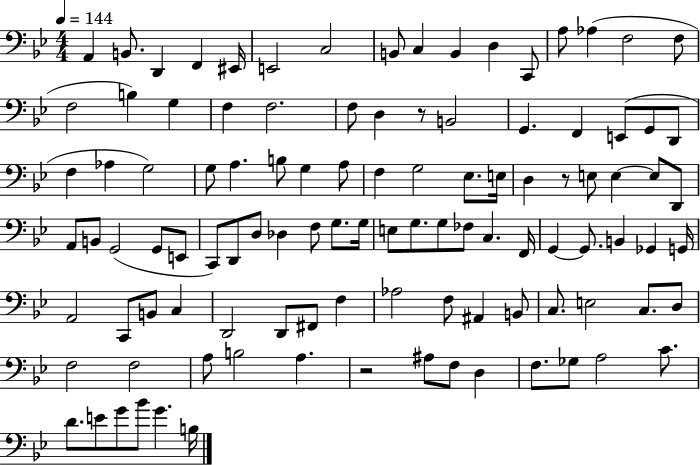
X:1
T:
M:4/4
L:1/8
Q:1/4=144
K:Bb clef=bass
A,,2 =B,,3/2 D,,2 F,,2 ^E,,/2 | =E,,4 C,4 | =B,, C,2 =B,,2 D,2 C,, | A, (_A,2 F,4 F, |
F,4 =B,2) G,2 | F,2 F,6 | F, D,2 z =B,,4 | G,,3 F,,2 (=E,, G,, D,, |
F,2 _A,2 G,4) | G, A,3 =B, G,2 A, | F,2 G,4 E,3/2 =E,/2 | D,2 z =E, =E,2- =E, D,, |
A,, =B,, (G,,4 G,, =E,, | C,,) D,, D, _D,2 F, G,3/2 G,/2 | =E, G,3/2 G, _F, C,3 =F,,/2 | G,,2- G,,3/2 =B,,2 _G,,2 =G,,/2 |
A,,4 C,, =B,, C,2 | D,,4 D,, ^F,, =F,2 | _A,4 F, ^A,,2 =B,, | C,3/2 =E,4 C,3/2 D, |
F,4 F,4 | A, =B,4 A,3 | z4 ^A, F, D,2 | F,3/2 _G, A,4 C3/2 |
D3/2 =E G B G3 =B,/2 |]